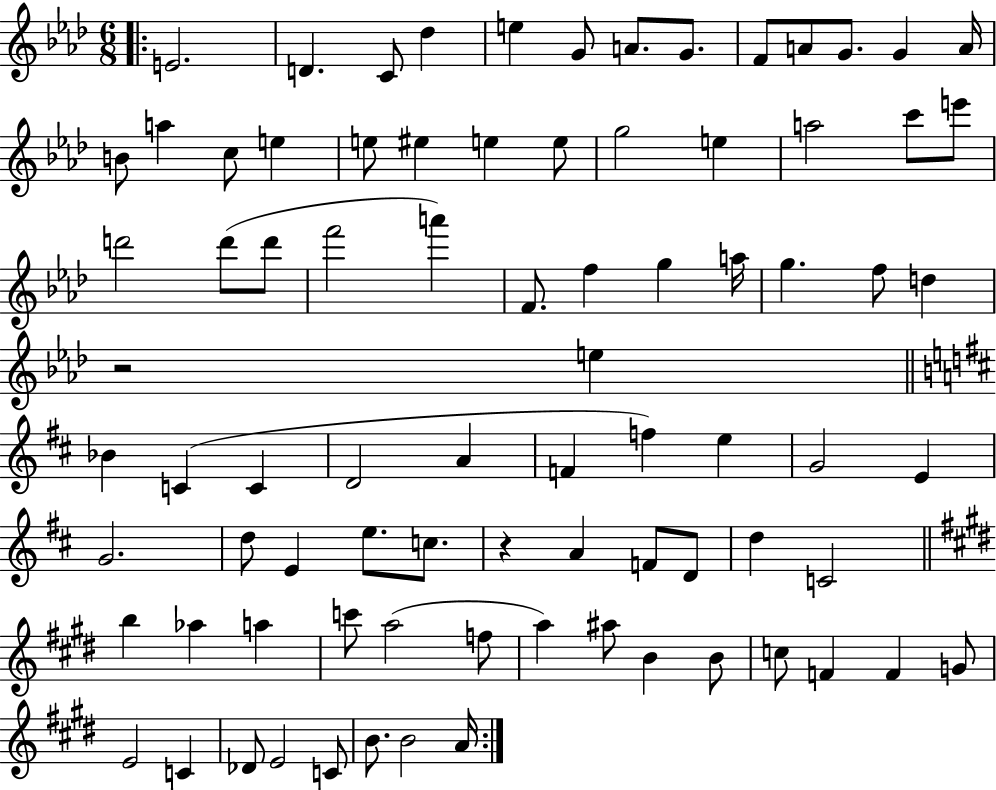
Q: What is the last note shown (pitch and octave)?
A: A4